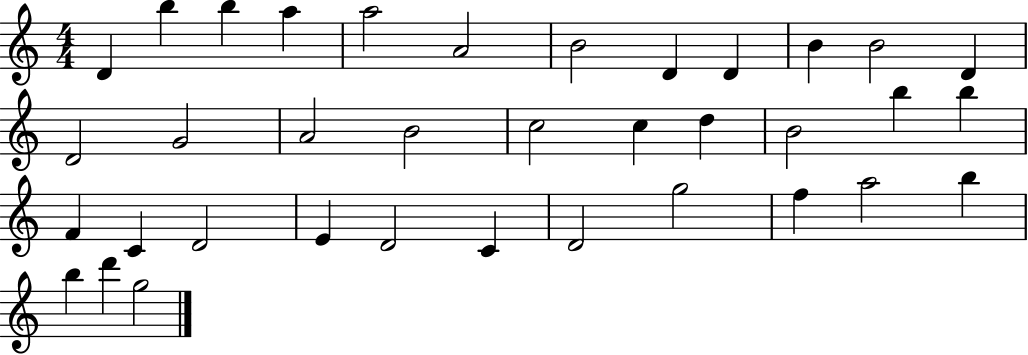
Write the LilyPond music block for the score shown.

{
  \clef treble
  \numericTimeSignature
  \time 4/4
  \key c \major
  d'4 b''4 b''4 a''4 | a''2 a'2 | b'2 d'4 d'4 | b'4 b'2 d'4 | \break d'2 g'2 | a'2 b'2 | c''2 c''4 d''4 | b'2 b''4 b''4 | \break f'4 c'4 d'2 | e'4 d'2 c'4 | d'2 g''2 | f''4 a''2 b''4 | \break b''4 d'''4 g''2 | \bar "|."
}